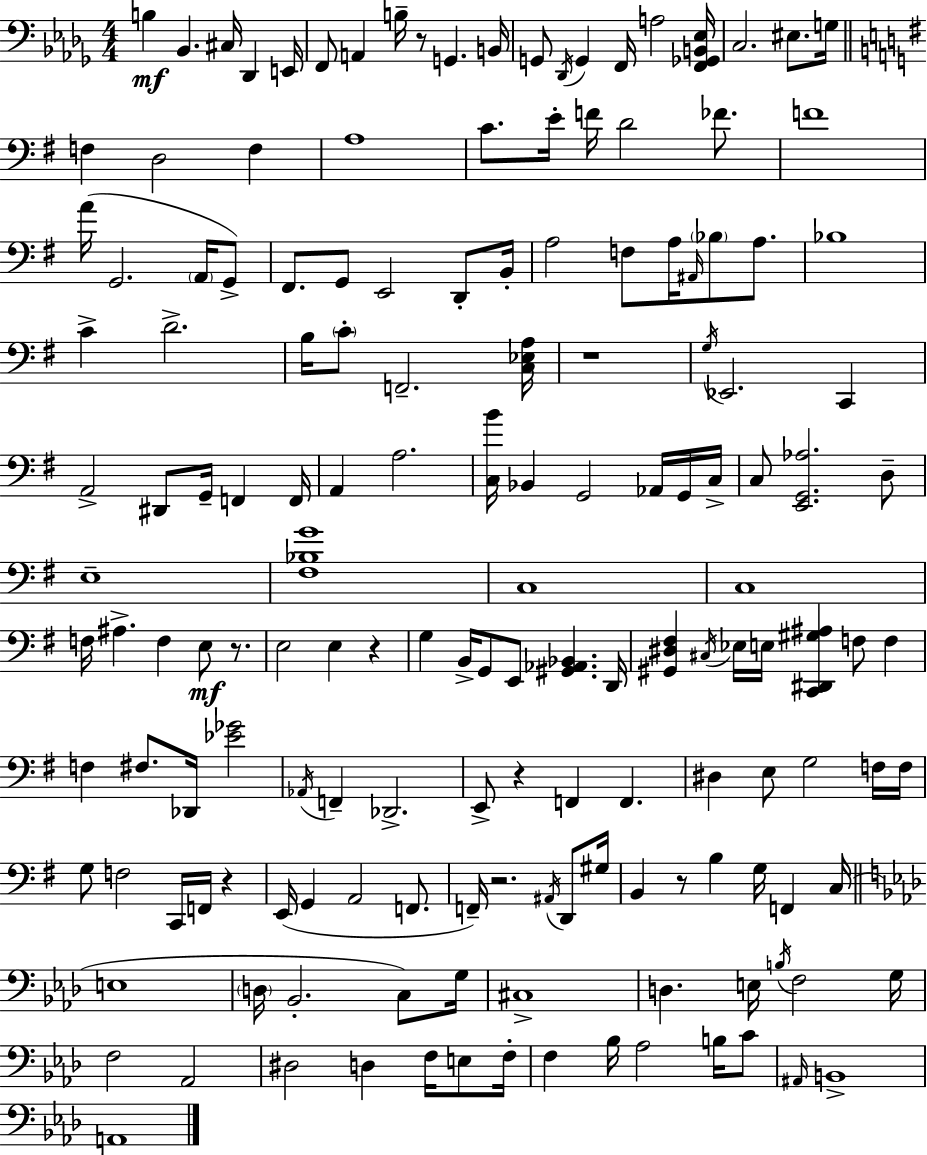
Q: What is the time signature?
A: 4/4